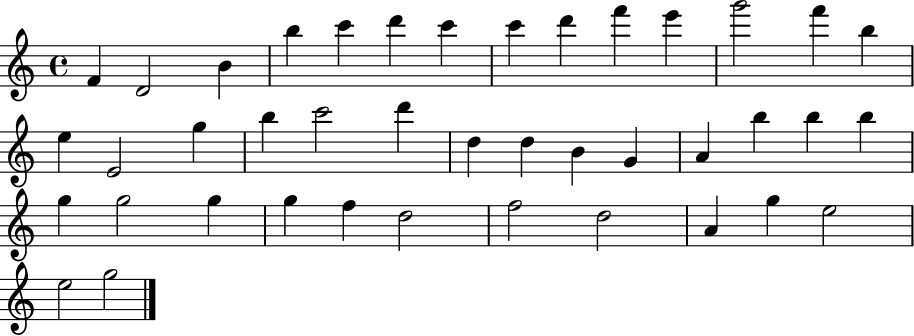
F4/q D4/h B4/q B5/q C6/q D6/q C6/q C6/q D6/q F6/q E6/q G6/h F6/q B5/q E5/q E4/h G5/q B5/q C6/h D6/q D5/q D5/q B4/q G4/q A4/q B5/q B5/q B5/q G5/q G5/h G5/q G5/q F5/q D5/h F5/h D5/h A4/q G5/q E5/h E5/h G5/h